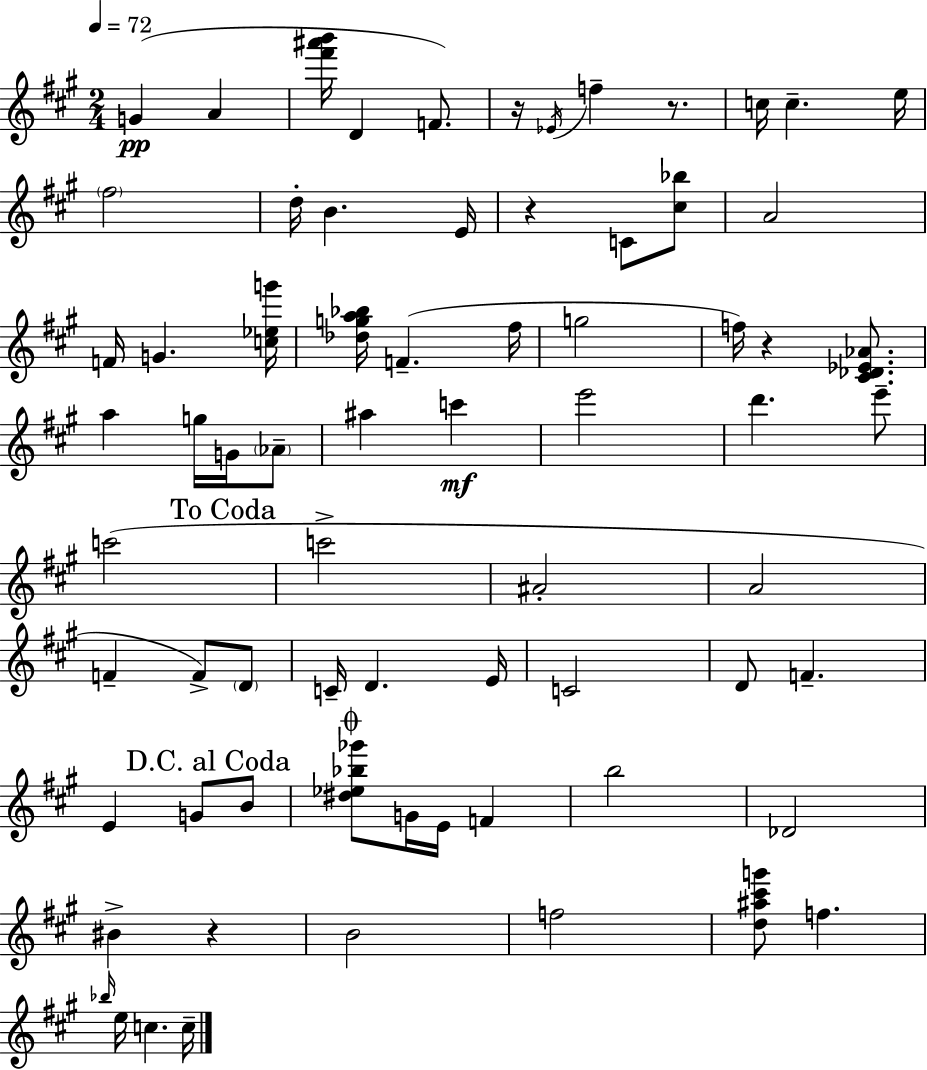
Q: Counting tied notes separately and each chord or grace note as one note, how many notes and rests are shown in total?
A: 71